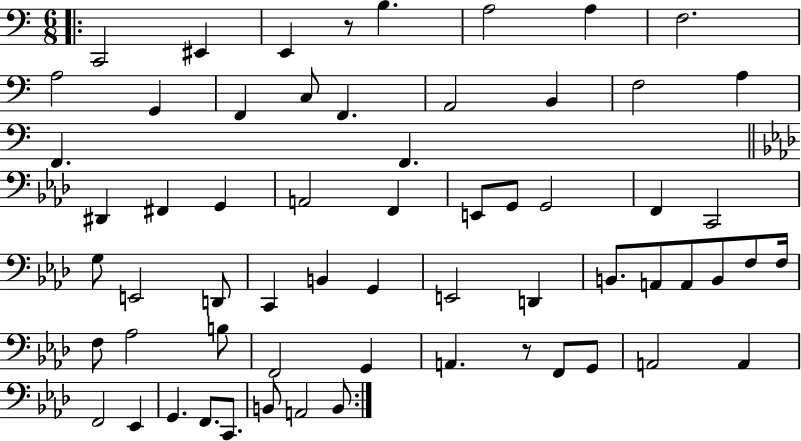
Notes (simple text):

C2/h E#2/q E2/q R/e B3/q. A3/h A3/q F3/h. A3/h G2/q F2/q C3/e F2/q. A2/h B2/q F3/h A3/q F2/q. F2/q. D#2/q F#2/q G2/q A2/h F2/q E2/e G2/e G2/h F2/q C2/h G3/e E2/h D2/e C2/q B2/q G2/q E2/h D2/q B2/e. A2/e A2/e B2/e F3/e F3/s F3/e Ab3/h B3/e F2/h G2/q A2/q. R/e F2/e G2/e A2/h A2/q F2/h Eb2/q G2/q. F2/e. C2/e. B2/e A2/h B2/e